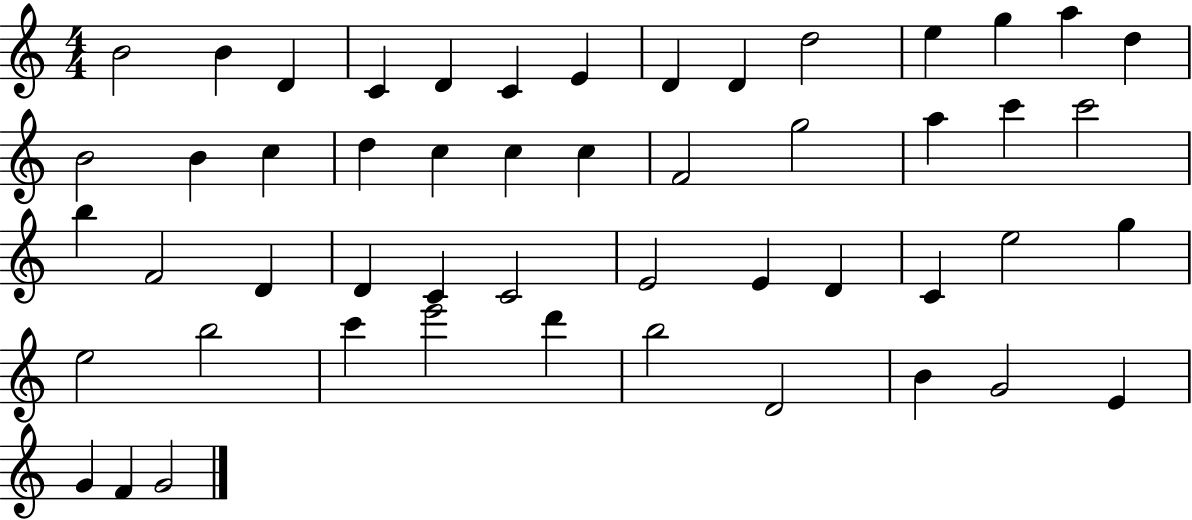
{
  \clef treble
  \numericTimeSignature
  \time 4/4
  \key c \major
  b'2 b'4 d'4 | c'4 d'4 c'4 e'4 | d'4 d'4 d''2 | e''4 g''4 a''4 d''4 | \break b'2 b'4 c''4 | d''4 c''4 c''4 c''4 | f'2 g''2 | a''4 c'''4 c'''2 | \break b''4 f'2 d'4 | d'4 c'4 c'2 | e'2 e'4 d'4 | c'4 e''2 g''4 | \break e''2 b''2 | c'''4 e'''2 d'''4 | b''2 d'2 | b'4 g'2 e'4 | \break g'4 f'4 g'2 | \bar "|."
}